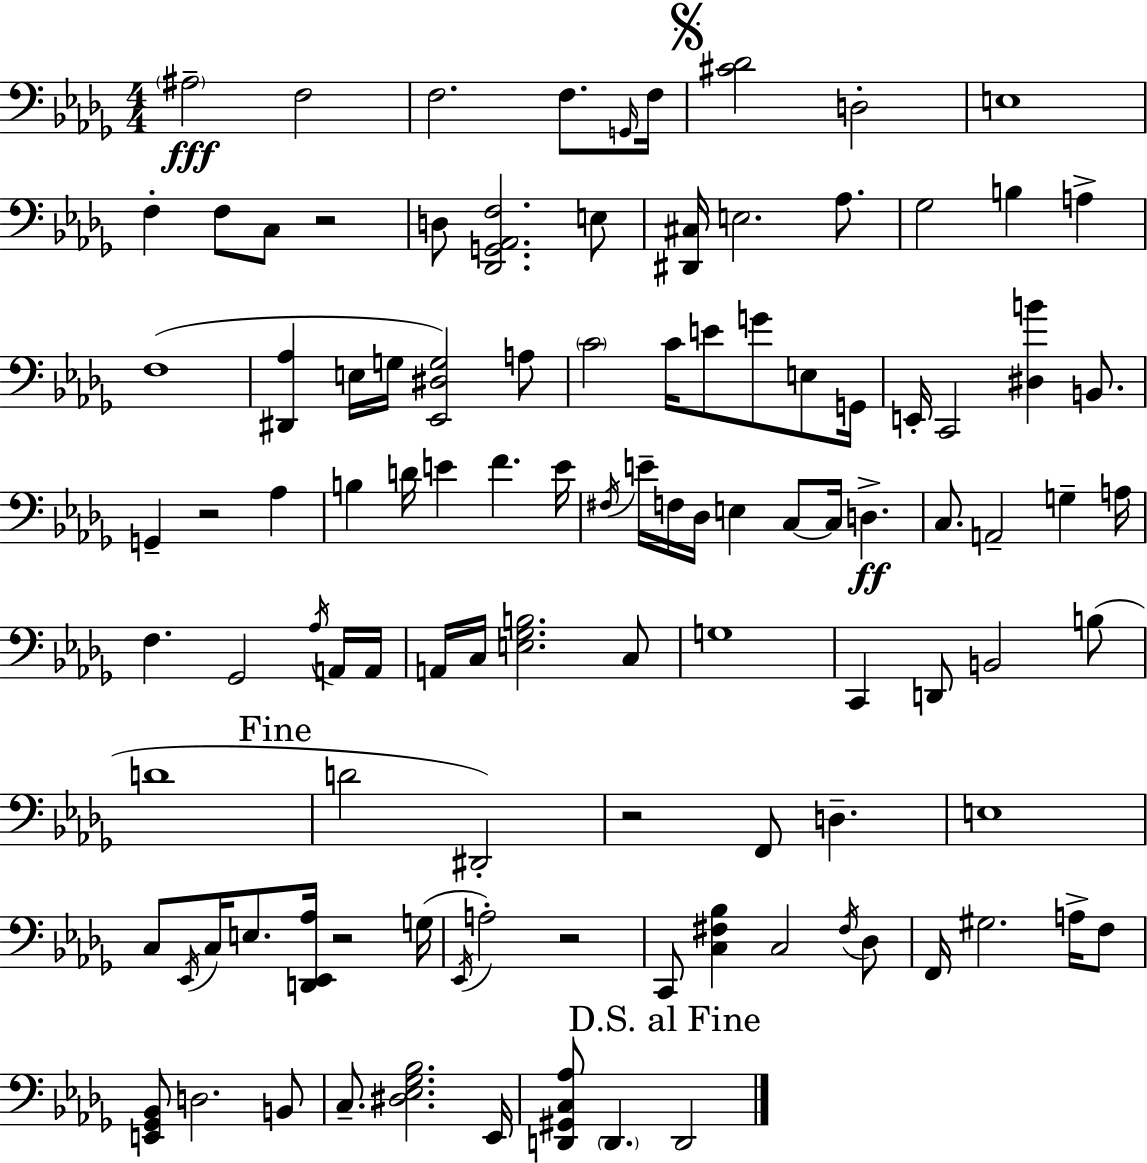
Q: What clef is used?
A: bass